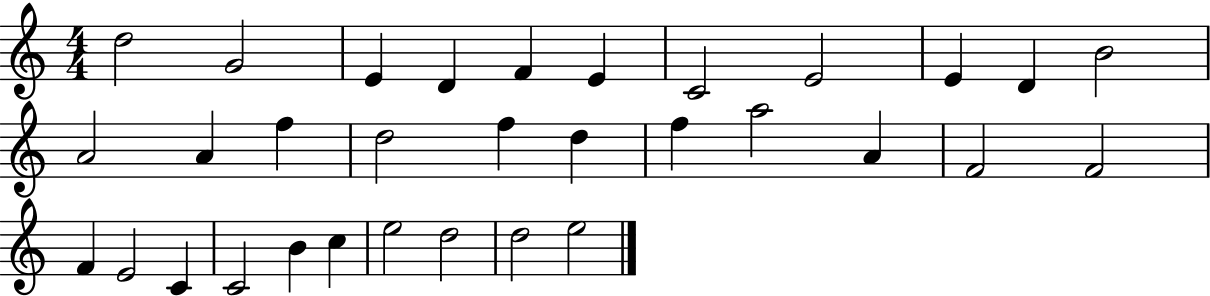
{
  \clef treble
  \numericTimeSignature
  \time 4/4
  \key c \major
  d''2 g'2 | e'4 d'4 f'4 e'4 | c'2 e'2 | e'4 d'4 b'2 | \break a'2 a'4 f''4 | d''2 f''4 d''4 | f''4 a''2 a'4 | f'2 f'2 | \break f'4 e'2 c'4 | c'2 b'4 c''4 | e''2 d''2 | d''2 e''2 | \break \bar "|."
}